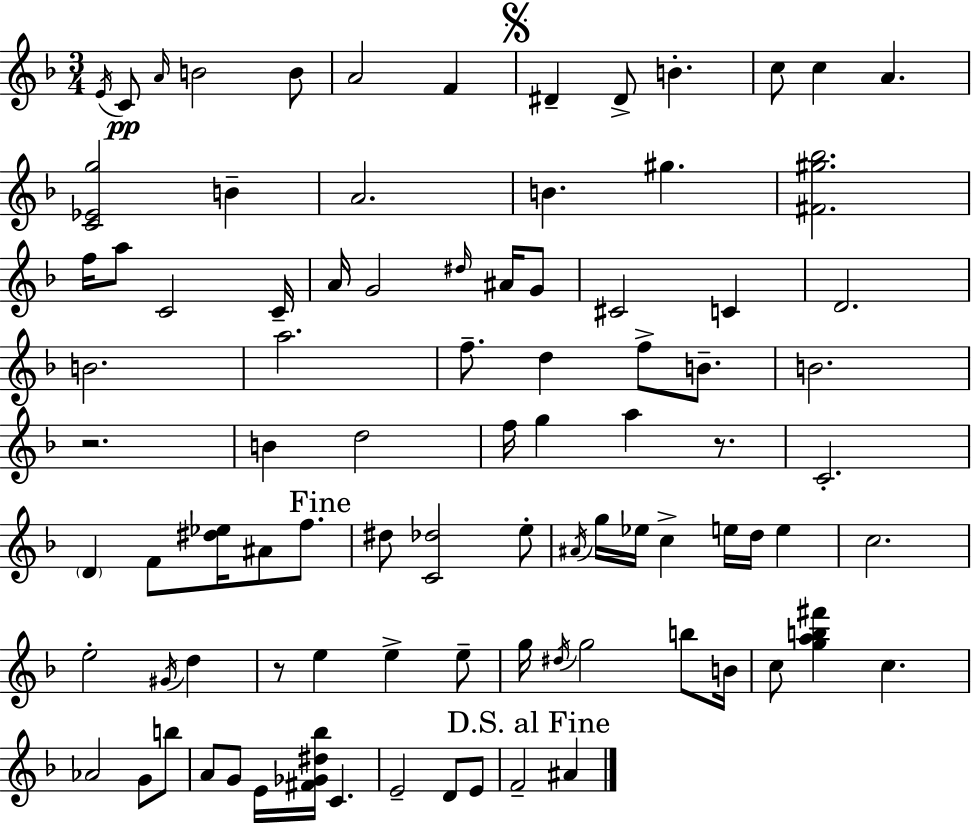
{E4/s} C4/e {A4/s} B4/h B4/e A4/h F4/q D#4/q D#4/e B4/q. C5/e C5/q A4/q. [C4,Eb4,G5]/h B4/q A4/h. B4/q. G#5/q. [F#4,G#5,Bb5]/h. F5/s A5/e C4/h C4/s A4/s G4/h {D#5/s} A#4/s G4/e C#4/h C4/q D4/h. B4/h. A5/h. F5/e. D5/q F5/e B4/e. B4/h. R/h. B4/q D5/h F5/s G5/q A5/q R/e. C4/h. D4/q F4/e [D#5,Eb5]/s A#4/e F5/e. D#5/e [C4,Db5]/h E5/e {A#4/s} G5/s Eb5/s C5/q E5/s D5/s E5/q C5/h. E5/h {G#4/s} D5/q R/e E5/q E5/q E5/e G5/s {D#5/s} G5/h B5/e B4/s C5/e [G5,A5,B5,F#6]/q C5/q. Ab4/h G4/e B5/e A4/e G4/e E4/s [F#4,Gb4,D#5,Bb5]/s C4/q. E4/h D4/e E4/e F4/h A#4/q